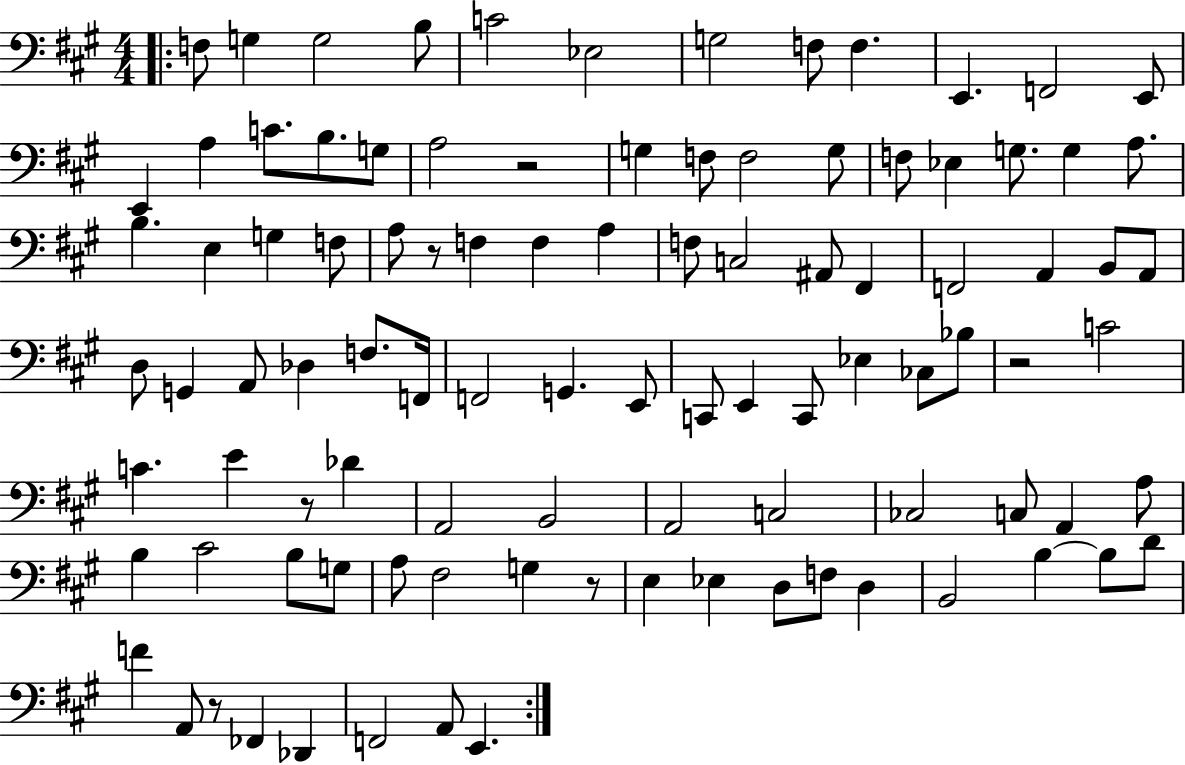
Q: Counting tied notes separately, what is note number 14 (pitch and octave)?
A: A3